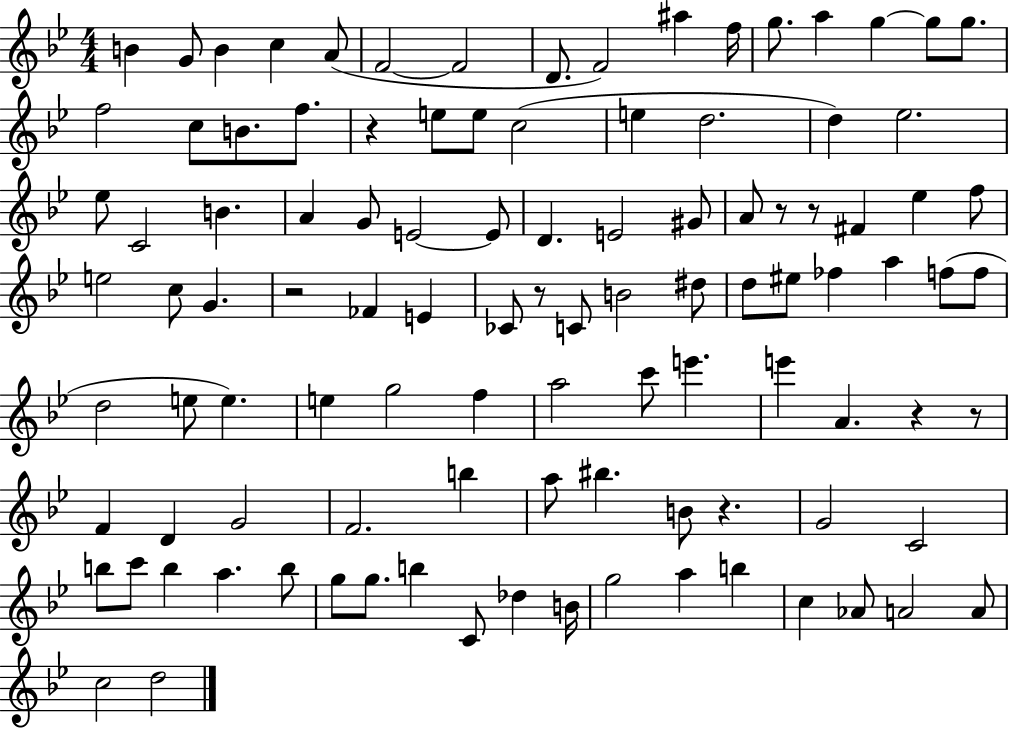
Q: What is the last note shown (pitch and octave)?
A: D5